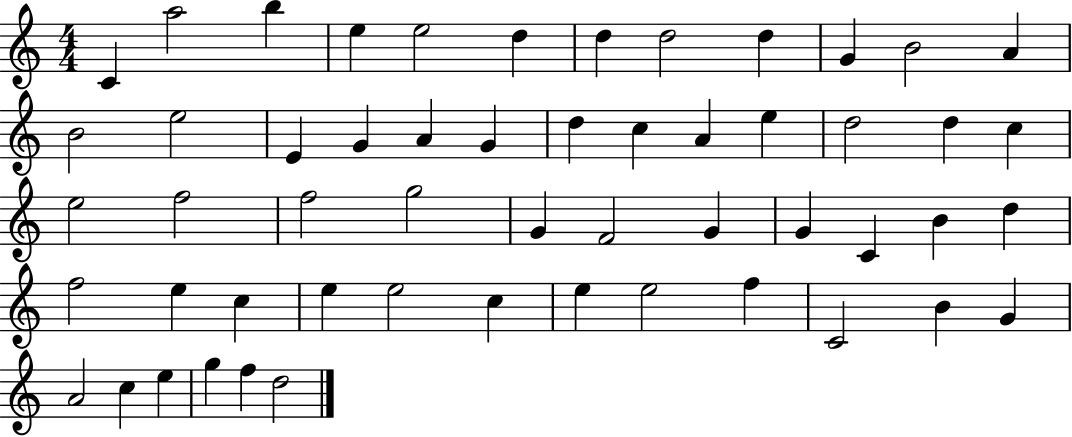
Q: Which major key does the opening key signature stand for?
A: C major